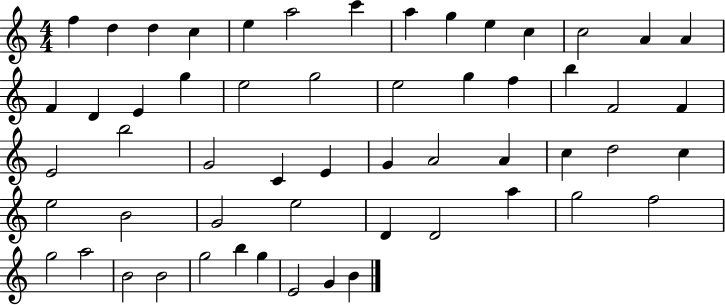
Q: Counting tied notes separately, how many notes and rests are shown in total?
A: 56